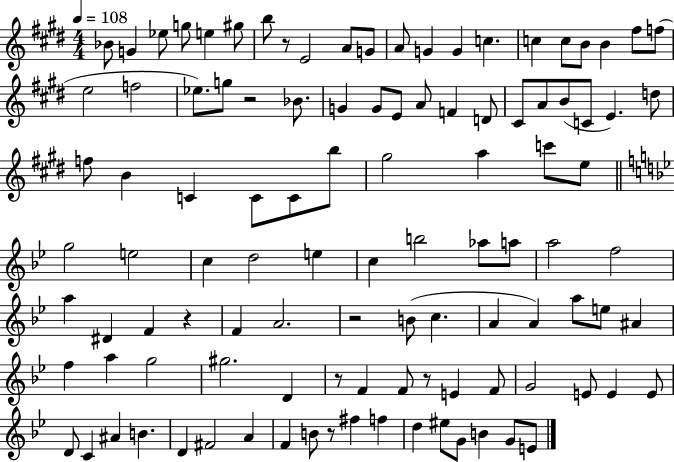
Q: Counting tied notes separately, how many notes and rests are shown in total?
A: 107